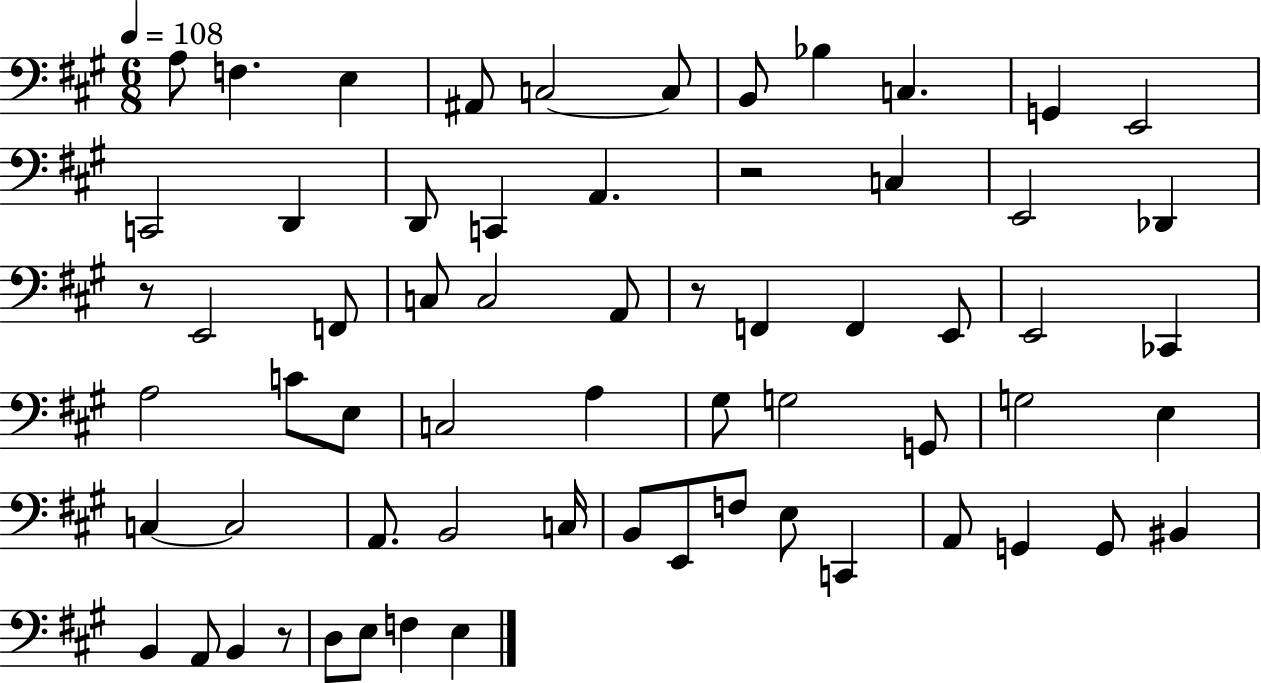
X:1
T:
M:6/8
L:1/8
Q:1/4=108
K:A clef=bass
A, =F,3 E,2 | ^A,, =C,4- =C, | B,, _B,2 =C,3 | =G,,2 E,,4 |
=C,,4 D,,2 | D,, =C,,2 A,,3 | z4 =C,2 | E,,4 _D,,2 |
z E,,4 =F,, | =C, =C,4 A,, | z =F,,2 =F,,2 E,, | E,,4 _C,,2 |
A,4 =C E, | =C,4 A,2 | G, =G,4 =G,, | =G,4 E,2 |
=C,2- =C,4 | A,,3/2 B,,4 =C,/2 | B,, E,, =F, E, =C,,2 | A,, =G,,2 =G,, ^B,,2 |
B,,2 A,, B,,2 z | D, E, =F,2 E,2 |]